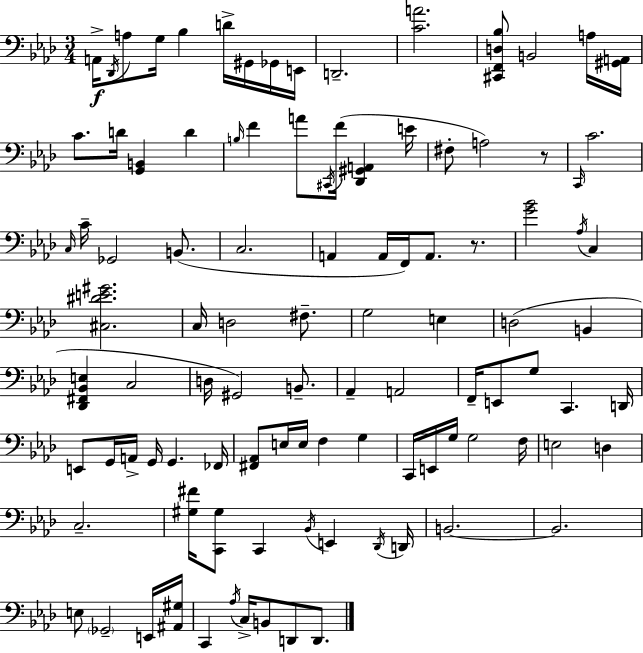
{
  \clef bass
  \numericTimeSignature
  \time 3/4
  \key f \minor
  a,16->\f \acciaccatura { des,16 } a8 g16 bes4 d'16-> gis,16 ges,16 e,16 | d,2.-- | <c' a'>2. | <cis, f, d bes>8 b,2 a16 <gis, a,>16 | \break c'8. d'16 <g, b,>4 d'4 | \grace { b16 } f'4 a'8 \acciaccatura { cis,16 } f'16( <des, gis, a,>4 e'16 | fis8-. a2) r8 | \grace { c,16 } c'2. | \break \grace { c16 } c'16-- ges,2 b,8.( | c2. | a,4 a,16 f,16) a,8. r8. | <g' bes'>2 \acciaccatura { aes16 } c4 | \break <cis dis' e' gis'>2. | c16 d2 fis8.-- | g2 e4 | d2( b,4 | \break <des, fis, bes, e>4 c2 | d16 gis,2) b,8.-- | aes,4-- a,2 | f,16-- e,8 g8 c,4. d,16 | \break e,8 g,16 a,16-> g,16 g,4. fes,16 | <fis, aes,>8 e16 e16 f4 g4 | c,16 e,16 g16 g2 f16 | e2 d4 | \break c2.-- | <gis fis'>16 <c, gis>8 c,4 \acciaccatura { bes,16 } e,4 \acciaccatura { des,16 } d,16 | b,2.~ | b,2. | \break e8 \parenthesize ges,2-- e,16 <ais, gis>16 | c,4 \acciaccatura { aes16 } c16-> b,8 d,8 d,8. | \bar "|."
}